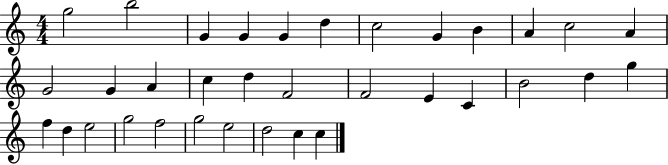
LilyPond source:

{
  \clef treble
  \numericTimeSignature
  \time 4/4
  \key c \major
  g''2 b''2 | g'4 g'4 g'4 d''4 | c''2 g'4 b'4 | a'4 c''2 a'4 | \break g'2 g'4 a'4 | c''4 d''4 f'2 | f'2 e'4 c'4 | b'2 d''4 g''4 | \break f''4 d''4 e''2 | g''2 f''2 | g''2 e''2 | d''2 c''4 c''4 | \break \bar "|."
}